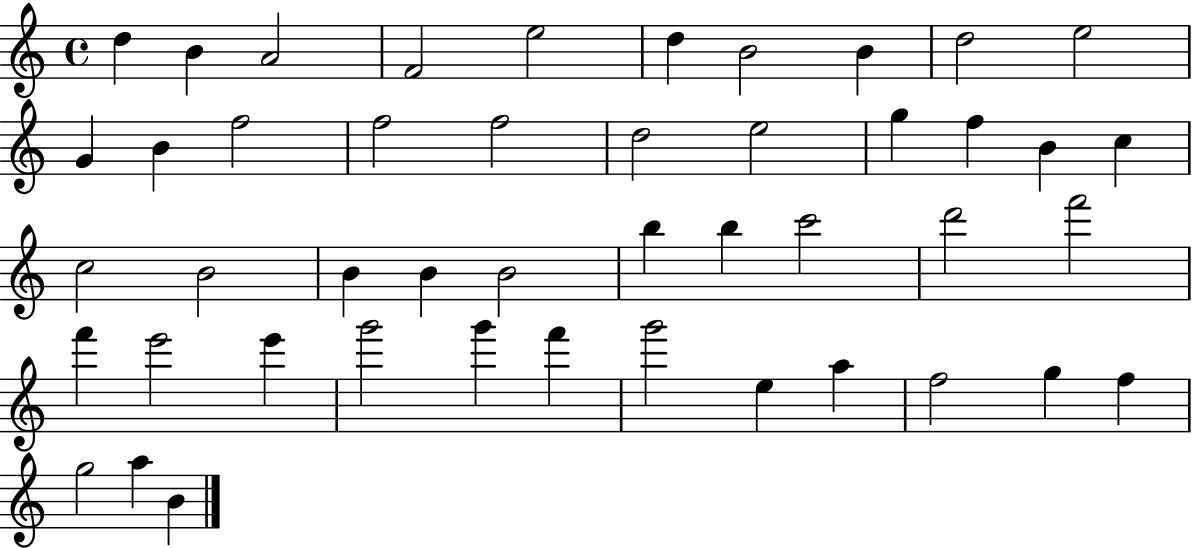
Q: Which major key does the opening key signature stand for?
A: C major